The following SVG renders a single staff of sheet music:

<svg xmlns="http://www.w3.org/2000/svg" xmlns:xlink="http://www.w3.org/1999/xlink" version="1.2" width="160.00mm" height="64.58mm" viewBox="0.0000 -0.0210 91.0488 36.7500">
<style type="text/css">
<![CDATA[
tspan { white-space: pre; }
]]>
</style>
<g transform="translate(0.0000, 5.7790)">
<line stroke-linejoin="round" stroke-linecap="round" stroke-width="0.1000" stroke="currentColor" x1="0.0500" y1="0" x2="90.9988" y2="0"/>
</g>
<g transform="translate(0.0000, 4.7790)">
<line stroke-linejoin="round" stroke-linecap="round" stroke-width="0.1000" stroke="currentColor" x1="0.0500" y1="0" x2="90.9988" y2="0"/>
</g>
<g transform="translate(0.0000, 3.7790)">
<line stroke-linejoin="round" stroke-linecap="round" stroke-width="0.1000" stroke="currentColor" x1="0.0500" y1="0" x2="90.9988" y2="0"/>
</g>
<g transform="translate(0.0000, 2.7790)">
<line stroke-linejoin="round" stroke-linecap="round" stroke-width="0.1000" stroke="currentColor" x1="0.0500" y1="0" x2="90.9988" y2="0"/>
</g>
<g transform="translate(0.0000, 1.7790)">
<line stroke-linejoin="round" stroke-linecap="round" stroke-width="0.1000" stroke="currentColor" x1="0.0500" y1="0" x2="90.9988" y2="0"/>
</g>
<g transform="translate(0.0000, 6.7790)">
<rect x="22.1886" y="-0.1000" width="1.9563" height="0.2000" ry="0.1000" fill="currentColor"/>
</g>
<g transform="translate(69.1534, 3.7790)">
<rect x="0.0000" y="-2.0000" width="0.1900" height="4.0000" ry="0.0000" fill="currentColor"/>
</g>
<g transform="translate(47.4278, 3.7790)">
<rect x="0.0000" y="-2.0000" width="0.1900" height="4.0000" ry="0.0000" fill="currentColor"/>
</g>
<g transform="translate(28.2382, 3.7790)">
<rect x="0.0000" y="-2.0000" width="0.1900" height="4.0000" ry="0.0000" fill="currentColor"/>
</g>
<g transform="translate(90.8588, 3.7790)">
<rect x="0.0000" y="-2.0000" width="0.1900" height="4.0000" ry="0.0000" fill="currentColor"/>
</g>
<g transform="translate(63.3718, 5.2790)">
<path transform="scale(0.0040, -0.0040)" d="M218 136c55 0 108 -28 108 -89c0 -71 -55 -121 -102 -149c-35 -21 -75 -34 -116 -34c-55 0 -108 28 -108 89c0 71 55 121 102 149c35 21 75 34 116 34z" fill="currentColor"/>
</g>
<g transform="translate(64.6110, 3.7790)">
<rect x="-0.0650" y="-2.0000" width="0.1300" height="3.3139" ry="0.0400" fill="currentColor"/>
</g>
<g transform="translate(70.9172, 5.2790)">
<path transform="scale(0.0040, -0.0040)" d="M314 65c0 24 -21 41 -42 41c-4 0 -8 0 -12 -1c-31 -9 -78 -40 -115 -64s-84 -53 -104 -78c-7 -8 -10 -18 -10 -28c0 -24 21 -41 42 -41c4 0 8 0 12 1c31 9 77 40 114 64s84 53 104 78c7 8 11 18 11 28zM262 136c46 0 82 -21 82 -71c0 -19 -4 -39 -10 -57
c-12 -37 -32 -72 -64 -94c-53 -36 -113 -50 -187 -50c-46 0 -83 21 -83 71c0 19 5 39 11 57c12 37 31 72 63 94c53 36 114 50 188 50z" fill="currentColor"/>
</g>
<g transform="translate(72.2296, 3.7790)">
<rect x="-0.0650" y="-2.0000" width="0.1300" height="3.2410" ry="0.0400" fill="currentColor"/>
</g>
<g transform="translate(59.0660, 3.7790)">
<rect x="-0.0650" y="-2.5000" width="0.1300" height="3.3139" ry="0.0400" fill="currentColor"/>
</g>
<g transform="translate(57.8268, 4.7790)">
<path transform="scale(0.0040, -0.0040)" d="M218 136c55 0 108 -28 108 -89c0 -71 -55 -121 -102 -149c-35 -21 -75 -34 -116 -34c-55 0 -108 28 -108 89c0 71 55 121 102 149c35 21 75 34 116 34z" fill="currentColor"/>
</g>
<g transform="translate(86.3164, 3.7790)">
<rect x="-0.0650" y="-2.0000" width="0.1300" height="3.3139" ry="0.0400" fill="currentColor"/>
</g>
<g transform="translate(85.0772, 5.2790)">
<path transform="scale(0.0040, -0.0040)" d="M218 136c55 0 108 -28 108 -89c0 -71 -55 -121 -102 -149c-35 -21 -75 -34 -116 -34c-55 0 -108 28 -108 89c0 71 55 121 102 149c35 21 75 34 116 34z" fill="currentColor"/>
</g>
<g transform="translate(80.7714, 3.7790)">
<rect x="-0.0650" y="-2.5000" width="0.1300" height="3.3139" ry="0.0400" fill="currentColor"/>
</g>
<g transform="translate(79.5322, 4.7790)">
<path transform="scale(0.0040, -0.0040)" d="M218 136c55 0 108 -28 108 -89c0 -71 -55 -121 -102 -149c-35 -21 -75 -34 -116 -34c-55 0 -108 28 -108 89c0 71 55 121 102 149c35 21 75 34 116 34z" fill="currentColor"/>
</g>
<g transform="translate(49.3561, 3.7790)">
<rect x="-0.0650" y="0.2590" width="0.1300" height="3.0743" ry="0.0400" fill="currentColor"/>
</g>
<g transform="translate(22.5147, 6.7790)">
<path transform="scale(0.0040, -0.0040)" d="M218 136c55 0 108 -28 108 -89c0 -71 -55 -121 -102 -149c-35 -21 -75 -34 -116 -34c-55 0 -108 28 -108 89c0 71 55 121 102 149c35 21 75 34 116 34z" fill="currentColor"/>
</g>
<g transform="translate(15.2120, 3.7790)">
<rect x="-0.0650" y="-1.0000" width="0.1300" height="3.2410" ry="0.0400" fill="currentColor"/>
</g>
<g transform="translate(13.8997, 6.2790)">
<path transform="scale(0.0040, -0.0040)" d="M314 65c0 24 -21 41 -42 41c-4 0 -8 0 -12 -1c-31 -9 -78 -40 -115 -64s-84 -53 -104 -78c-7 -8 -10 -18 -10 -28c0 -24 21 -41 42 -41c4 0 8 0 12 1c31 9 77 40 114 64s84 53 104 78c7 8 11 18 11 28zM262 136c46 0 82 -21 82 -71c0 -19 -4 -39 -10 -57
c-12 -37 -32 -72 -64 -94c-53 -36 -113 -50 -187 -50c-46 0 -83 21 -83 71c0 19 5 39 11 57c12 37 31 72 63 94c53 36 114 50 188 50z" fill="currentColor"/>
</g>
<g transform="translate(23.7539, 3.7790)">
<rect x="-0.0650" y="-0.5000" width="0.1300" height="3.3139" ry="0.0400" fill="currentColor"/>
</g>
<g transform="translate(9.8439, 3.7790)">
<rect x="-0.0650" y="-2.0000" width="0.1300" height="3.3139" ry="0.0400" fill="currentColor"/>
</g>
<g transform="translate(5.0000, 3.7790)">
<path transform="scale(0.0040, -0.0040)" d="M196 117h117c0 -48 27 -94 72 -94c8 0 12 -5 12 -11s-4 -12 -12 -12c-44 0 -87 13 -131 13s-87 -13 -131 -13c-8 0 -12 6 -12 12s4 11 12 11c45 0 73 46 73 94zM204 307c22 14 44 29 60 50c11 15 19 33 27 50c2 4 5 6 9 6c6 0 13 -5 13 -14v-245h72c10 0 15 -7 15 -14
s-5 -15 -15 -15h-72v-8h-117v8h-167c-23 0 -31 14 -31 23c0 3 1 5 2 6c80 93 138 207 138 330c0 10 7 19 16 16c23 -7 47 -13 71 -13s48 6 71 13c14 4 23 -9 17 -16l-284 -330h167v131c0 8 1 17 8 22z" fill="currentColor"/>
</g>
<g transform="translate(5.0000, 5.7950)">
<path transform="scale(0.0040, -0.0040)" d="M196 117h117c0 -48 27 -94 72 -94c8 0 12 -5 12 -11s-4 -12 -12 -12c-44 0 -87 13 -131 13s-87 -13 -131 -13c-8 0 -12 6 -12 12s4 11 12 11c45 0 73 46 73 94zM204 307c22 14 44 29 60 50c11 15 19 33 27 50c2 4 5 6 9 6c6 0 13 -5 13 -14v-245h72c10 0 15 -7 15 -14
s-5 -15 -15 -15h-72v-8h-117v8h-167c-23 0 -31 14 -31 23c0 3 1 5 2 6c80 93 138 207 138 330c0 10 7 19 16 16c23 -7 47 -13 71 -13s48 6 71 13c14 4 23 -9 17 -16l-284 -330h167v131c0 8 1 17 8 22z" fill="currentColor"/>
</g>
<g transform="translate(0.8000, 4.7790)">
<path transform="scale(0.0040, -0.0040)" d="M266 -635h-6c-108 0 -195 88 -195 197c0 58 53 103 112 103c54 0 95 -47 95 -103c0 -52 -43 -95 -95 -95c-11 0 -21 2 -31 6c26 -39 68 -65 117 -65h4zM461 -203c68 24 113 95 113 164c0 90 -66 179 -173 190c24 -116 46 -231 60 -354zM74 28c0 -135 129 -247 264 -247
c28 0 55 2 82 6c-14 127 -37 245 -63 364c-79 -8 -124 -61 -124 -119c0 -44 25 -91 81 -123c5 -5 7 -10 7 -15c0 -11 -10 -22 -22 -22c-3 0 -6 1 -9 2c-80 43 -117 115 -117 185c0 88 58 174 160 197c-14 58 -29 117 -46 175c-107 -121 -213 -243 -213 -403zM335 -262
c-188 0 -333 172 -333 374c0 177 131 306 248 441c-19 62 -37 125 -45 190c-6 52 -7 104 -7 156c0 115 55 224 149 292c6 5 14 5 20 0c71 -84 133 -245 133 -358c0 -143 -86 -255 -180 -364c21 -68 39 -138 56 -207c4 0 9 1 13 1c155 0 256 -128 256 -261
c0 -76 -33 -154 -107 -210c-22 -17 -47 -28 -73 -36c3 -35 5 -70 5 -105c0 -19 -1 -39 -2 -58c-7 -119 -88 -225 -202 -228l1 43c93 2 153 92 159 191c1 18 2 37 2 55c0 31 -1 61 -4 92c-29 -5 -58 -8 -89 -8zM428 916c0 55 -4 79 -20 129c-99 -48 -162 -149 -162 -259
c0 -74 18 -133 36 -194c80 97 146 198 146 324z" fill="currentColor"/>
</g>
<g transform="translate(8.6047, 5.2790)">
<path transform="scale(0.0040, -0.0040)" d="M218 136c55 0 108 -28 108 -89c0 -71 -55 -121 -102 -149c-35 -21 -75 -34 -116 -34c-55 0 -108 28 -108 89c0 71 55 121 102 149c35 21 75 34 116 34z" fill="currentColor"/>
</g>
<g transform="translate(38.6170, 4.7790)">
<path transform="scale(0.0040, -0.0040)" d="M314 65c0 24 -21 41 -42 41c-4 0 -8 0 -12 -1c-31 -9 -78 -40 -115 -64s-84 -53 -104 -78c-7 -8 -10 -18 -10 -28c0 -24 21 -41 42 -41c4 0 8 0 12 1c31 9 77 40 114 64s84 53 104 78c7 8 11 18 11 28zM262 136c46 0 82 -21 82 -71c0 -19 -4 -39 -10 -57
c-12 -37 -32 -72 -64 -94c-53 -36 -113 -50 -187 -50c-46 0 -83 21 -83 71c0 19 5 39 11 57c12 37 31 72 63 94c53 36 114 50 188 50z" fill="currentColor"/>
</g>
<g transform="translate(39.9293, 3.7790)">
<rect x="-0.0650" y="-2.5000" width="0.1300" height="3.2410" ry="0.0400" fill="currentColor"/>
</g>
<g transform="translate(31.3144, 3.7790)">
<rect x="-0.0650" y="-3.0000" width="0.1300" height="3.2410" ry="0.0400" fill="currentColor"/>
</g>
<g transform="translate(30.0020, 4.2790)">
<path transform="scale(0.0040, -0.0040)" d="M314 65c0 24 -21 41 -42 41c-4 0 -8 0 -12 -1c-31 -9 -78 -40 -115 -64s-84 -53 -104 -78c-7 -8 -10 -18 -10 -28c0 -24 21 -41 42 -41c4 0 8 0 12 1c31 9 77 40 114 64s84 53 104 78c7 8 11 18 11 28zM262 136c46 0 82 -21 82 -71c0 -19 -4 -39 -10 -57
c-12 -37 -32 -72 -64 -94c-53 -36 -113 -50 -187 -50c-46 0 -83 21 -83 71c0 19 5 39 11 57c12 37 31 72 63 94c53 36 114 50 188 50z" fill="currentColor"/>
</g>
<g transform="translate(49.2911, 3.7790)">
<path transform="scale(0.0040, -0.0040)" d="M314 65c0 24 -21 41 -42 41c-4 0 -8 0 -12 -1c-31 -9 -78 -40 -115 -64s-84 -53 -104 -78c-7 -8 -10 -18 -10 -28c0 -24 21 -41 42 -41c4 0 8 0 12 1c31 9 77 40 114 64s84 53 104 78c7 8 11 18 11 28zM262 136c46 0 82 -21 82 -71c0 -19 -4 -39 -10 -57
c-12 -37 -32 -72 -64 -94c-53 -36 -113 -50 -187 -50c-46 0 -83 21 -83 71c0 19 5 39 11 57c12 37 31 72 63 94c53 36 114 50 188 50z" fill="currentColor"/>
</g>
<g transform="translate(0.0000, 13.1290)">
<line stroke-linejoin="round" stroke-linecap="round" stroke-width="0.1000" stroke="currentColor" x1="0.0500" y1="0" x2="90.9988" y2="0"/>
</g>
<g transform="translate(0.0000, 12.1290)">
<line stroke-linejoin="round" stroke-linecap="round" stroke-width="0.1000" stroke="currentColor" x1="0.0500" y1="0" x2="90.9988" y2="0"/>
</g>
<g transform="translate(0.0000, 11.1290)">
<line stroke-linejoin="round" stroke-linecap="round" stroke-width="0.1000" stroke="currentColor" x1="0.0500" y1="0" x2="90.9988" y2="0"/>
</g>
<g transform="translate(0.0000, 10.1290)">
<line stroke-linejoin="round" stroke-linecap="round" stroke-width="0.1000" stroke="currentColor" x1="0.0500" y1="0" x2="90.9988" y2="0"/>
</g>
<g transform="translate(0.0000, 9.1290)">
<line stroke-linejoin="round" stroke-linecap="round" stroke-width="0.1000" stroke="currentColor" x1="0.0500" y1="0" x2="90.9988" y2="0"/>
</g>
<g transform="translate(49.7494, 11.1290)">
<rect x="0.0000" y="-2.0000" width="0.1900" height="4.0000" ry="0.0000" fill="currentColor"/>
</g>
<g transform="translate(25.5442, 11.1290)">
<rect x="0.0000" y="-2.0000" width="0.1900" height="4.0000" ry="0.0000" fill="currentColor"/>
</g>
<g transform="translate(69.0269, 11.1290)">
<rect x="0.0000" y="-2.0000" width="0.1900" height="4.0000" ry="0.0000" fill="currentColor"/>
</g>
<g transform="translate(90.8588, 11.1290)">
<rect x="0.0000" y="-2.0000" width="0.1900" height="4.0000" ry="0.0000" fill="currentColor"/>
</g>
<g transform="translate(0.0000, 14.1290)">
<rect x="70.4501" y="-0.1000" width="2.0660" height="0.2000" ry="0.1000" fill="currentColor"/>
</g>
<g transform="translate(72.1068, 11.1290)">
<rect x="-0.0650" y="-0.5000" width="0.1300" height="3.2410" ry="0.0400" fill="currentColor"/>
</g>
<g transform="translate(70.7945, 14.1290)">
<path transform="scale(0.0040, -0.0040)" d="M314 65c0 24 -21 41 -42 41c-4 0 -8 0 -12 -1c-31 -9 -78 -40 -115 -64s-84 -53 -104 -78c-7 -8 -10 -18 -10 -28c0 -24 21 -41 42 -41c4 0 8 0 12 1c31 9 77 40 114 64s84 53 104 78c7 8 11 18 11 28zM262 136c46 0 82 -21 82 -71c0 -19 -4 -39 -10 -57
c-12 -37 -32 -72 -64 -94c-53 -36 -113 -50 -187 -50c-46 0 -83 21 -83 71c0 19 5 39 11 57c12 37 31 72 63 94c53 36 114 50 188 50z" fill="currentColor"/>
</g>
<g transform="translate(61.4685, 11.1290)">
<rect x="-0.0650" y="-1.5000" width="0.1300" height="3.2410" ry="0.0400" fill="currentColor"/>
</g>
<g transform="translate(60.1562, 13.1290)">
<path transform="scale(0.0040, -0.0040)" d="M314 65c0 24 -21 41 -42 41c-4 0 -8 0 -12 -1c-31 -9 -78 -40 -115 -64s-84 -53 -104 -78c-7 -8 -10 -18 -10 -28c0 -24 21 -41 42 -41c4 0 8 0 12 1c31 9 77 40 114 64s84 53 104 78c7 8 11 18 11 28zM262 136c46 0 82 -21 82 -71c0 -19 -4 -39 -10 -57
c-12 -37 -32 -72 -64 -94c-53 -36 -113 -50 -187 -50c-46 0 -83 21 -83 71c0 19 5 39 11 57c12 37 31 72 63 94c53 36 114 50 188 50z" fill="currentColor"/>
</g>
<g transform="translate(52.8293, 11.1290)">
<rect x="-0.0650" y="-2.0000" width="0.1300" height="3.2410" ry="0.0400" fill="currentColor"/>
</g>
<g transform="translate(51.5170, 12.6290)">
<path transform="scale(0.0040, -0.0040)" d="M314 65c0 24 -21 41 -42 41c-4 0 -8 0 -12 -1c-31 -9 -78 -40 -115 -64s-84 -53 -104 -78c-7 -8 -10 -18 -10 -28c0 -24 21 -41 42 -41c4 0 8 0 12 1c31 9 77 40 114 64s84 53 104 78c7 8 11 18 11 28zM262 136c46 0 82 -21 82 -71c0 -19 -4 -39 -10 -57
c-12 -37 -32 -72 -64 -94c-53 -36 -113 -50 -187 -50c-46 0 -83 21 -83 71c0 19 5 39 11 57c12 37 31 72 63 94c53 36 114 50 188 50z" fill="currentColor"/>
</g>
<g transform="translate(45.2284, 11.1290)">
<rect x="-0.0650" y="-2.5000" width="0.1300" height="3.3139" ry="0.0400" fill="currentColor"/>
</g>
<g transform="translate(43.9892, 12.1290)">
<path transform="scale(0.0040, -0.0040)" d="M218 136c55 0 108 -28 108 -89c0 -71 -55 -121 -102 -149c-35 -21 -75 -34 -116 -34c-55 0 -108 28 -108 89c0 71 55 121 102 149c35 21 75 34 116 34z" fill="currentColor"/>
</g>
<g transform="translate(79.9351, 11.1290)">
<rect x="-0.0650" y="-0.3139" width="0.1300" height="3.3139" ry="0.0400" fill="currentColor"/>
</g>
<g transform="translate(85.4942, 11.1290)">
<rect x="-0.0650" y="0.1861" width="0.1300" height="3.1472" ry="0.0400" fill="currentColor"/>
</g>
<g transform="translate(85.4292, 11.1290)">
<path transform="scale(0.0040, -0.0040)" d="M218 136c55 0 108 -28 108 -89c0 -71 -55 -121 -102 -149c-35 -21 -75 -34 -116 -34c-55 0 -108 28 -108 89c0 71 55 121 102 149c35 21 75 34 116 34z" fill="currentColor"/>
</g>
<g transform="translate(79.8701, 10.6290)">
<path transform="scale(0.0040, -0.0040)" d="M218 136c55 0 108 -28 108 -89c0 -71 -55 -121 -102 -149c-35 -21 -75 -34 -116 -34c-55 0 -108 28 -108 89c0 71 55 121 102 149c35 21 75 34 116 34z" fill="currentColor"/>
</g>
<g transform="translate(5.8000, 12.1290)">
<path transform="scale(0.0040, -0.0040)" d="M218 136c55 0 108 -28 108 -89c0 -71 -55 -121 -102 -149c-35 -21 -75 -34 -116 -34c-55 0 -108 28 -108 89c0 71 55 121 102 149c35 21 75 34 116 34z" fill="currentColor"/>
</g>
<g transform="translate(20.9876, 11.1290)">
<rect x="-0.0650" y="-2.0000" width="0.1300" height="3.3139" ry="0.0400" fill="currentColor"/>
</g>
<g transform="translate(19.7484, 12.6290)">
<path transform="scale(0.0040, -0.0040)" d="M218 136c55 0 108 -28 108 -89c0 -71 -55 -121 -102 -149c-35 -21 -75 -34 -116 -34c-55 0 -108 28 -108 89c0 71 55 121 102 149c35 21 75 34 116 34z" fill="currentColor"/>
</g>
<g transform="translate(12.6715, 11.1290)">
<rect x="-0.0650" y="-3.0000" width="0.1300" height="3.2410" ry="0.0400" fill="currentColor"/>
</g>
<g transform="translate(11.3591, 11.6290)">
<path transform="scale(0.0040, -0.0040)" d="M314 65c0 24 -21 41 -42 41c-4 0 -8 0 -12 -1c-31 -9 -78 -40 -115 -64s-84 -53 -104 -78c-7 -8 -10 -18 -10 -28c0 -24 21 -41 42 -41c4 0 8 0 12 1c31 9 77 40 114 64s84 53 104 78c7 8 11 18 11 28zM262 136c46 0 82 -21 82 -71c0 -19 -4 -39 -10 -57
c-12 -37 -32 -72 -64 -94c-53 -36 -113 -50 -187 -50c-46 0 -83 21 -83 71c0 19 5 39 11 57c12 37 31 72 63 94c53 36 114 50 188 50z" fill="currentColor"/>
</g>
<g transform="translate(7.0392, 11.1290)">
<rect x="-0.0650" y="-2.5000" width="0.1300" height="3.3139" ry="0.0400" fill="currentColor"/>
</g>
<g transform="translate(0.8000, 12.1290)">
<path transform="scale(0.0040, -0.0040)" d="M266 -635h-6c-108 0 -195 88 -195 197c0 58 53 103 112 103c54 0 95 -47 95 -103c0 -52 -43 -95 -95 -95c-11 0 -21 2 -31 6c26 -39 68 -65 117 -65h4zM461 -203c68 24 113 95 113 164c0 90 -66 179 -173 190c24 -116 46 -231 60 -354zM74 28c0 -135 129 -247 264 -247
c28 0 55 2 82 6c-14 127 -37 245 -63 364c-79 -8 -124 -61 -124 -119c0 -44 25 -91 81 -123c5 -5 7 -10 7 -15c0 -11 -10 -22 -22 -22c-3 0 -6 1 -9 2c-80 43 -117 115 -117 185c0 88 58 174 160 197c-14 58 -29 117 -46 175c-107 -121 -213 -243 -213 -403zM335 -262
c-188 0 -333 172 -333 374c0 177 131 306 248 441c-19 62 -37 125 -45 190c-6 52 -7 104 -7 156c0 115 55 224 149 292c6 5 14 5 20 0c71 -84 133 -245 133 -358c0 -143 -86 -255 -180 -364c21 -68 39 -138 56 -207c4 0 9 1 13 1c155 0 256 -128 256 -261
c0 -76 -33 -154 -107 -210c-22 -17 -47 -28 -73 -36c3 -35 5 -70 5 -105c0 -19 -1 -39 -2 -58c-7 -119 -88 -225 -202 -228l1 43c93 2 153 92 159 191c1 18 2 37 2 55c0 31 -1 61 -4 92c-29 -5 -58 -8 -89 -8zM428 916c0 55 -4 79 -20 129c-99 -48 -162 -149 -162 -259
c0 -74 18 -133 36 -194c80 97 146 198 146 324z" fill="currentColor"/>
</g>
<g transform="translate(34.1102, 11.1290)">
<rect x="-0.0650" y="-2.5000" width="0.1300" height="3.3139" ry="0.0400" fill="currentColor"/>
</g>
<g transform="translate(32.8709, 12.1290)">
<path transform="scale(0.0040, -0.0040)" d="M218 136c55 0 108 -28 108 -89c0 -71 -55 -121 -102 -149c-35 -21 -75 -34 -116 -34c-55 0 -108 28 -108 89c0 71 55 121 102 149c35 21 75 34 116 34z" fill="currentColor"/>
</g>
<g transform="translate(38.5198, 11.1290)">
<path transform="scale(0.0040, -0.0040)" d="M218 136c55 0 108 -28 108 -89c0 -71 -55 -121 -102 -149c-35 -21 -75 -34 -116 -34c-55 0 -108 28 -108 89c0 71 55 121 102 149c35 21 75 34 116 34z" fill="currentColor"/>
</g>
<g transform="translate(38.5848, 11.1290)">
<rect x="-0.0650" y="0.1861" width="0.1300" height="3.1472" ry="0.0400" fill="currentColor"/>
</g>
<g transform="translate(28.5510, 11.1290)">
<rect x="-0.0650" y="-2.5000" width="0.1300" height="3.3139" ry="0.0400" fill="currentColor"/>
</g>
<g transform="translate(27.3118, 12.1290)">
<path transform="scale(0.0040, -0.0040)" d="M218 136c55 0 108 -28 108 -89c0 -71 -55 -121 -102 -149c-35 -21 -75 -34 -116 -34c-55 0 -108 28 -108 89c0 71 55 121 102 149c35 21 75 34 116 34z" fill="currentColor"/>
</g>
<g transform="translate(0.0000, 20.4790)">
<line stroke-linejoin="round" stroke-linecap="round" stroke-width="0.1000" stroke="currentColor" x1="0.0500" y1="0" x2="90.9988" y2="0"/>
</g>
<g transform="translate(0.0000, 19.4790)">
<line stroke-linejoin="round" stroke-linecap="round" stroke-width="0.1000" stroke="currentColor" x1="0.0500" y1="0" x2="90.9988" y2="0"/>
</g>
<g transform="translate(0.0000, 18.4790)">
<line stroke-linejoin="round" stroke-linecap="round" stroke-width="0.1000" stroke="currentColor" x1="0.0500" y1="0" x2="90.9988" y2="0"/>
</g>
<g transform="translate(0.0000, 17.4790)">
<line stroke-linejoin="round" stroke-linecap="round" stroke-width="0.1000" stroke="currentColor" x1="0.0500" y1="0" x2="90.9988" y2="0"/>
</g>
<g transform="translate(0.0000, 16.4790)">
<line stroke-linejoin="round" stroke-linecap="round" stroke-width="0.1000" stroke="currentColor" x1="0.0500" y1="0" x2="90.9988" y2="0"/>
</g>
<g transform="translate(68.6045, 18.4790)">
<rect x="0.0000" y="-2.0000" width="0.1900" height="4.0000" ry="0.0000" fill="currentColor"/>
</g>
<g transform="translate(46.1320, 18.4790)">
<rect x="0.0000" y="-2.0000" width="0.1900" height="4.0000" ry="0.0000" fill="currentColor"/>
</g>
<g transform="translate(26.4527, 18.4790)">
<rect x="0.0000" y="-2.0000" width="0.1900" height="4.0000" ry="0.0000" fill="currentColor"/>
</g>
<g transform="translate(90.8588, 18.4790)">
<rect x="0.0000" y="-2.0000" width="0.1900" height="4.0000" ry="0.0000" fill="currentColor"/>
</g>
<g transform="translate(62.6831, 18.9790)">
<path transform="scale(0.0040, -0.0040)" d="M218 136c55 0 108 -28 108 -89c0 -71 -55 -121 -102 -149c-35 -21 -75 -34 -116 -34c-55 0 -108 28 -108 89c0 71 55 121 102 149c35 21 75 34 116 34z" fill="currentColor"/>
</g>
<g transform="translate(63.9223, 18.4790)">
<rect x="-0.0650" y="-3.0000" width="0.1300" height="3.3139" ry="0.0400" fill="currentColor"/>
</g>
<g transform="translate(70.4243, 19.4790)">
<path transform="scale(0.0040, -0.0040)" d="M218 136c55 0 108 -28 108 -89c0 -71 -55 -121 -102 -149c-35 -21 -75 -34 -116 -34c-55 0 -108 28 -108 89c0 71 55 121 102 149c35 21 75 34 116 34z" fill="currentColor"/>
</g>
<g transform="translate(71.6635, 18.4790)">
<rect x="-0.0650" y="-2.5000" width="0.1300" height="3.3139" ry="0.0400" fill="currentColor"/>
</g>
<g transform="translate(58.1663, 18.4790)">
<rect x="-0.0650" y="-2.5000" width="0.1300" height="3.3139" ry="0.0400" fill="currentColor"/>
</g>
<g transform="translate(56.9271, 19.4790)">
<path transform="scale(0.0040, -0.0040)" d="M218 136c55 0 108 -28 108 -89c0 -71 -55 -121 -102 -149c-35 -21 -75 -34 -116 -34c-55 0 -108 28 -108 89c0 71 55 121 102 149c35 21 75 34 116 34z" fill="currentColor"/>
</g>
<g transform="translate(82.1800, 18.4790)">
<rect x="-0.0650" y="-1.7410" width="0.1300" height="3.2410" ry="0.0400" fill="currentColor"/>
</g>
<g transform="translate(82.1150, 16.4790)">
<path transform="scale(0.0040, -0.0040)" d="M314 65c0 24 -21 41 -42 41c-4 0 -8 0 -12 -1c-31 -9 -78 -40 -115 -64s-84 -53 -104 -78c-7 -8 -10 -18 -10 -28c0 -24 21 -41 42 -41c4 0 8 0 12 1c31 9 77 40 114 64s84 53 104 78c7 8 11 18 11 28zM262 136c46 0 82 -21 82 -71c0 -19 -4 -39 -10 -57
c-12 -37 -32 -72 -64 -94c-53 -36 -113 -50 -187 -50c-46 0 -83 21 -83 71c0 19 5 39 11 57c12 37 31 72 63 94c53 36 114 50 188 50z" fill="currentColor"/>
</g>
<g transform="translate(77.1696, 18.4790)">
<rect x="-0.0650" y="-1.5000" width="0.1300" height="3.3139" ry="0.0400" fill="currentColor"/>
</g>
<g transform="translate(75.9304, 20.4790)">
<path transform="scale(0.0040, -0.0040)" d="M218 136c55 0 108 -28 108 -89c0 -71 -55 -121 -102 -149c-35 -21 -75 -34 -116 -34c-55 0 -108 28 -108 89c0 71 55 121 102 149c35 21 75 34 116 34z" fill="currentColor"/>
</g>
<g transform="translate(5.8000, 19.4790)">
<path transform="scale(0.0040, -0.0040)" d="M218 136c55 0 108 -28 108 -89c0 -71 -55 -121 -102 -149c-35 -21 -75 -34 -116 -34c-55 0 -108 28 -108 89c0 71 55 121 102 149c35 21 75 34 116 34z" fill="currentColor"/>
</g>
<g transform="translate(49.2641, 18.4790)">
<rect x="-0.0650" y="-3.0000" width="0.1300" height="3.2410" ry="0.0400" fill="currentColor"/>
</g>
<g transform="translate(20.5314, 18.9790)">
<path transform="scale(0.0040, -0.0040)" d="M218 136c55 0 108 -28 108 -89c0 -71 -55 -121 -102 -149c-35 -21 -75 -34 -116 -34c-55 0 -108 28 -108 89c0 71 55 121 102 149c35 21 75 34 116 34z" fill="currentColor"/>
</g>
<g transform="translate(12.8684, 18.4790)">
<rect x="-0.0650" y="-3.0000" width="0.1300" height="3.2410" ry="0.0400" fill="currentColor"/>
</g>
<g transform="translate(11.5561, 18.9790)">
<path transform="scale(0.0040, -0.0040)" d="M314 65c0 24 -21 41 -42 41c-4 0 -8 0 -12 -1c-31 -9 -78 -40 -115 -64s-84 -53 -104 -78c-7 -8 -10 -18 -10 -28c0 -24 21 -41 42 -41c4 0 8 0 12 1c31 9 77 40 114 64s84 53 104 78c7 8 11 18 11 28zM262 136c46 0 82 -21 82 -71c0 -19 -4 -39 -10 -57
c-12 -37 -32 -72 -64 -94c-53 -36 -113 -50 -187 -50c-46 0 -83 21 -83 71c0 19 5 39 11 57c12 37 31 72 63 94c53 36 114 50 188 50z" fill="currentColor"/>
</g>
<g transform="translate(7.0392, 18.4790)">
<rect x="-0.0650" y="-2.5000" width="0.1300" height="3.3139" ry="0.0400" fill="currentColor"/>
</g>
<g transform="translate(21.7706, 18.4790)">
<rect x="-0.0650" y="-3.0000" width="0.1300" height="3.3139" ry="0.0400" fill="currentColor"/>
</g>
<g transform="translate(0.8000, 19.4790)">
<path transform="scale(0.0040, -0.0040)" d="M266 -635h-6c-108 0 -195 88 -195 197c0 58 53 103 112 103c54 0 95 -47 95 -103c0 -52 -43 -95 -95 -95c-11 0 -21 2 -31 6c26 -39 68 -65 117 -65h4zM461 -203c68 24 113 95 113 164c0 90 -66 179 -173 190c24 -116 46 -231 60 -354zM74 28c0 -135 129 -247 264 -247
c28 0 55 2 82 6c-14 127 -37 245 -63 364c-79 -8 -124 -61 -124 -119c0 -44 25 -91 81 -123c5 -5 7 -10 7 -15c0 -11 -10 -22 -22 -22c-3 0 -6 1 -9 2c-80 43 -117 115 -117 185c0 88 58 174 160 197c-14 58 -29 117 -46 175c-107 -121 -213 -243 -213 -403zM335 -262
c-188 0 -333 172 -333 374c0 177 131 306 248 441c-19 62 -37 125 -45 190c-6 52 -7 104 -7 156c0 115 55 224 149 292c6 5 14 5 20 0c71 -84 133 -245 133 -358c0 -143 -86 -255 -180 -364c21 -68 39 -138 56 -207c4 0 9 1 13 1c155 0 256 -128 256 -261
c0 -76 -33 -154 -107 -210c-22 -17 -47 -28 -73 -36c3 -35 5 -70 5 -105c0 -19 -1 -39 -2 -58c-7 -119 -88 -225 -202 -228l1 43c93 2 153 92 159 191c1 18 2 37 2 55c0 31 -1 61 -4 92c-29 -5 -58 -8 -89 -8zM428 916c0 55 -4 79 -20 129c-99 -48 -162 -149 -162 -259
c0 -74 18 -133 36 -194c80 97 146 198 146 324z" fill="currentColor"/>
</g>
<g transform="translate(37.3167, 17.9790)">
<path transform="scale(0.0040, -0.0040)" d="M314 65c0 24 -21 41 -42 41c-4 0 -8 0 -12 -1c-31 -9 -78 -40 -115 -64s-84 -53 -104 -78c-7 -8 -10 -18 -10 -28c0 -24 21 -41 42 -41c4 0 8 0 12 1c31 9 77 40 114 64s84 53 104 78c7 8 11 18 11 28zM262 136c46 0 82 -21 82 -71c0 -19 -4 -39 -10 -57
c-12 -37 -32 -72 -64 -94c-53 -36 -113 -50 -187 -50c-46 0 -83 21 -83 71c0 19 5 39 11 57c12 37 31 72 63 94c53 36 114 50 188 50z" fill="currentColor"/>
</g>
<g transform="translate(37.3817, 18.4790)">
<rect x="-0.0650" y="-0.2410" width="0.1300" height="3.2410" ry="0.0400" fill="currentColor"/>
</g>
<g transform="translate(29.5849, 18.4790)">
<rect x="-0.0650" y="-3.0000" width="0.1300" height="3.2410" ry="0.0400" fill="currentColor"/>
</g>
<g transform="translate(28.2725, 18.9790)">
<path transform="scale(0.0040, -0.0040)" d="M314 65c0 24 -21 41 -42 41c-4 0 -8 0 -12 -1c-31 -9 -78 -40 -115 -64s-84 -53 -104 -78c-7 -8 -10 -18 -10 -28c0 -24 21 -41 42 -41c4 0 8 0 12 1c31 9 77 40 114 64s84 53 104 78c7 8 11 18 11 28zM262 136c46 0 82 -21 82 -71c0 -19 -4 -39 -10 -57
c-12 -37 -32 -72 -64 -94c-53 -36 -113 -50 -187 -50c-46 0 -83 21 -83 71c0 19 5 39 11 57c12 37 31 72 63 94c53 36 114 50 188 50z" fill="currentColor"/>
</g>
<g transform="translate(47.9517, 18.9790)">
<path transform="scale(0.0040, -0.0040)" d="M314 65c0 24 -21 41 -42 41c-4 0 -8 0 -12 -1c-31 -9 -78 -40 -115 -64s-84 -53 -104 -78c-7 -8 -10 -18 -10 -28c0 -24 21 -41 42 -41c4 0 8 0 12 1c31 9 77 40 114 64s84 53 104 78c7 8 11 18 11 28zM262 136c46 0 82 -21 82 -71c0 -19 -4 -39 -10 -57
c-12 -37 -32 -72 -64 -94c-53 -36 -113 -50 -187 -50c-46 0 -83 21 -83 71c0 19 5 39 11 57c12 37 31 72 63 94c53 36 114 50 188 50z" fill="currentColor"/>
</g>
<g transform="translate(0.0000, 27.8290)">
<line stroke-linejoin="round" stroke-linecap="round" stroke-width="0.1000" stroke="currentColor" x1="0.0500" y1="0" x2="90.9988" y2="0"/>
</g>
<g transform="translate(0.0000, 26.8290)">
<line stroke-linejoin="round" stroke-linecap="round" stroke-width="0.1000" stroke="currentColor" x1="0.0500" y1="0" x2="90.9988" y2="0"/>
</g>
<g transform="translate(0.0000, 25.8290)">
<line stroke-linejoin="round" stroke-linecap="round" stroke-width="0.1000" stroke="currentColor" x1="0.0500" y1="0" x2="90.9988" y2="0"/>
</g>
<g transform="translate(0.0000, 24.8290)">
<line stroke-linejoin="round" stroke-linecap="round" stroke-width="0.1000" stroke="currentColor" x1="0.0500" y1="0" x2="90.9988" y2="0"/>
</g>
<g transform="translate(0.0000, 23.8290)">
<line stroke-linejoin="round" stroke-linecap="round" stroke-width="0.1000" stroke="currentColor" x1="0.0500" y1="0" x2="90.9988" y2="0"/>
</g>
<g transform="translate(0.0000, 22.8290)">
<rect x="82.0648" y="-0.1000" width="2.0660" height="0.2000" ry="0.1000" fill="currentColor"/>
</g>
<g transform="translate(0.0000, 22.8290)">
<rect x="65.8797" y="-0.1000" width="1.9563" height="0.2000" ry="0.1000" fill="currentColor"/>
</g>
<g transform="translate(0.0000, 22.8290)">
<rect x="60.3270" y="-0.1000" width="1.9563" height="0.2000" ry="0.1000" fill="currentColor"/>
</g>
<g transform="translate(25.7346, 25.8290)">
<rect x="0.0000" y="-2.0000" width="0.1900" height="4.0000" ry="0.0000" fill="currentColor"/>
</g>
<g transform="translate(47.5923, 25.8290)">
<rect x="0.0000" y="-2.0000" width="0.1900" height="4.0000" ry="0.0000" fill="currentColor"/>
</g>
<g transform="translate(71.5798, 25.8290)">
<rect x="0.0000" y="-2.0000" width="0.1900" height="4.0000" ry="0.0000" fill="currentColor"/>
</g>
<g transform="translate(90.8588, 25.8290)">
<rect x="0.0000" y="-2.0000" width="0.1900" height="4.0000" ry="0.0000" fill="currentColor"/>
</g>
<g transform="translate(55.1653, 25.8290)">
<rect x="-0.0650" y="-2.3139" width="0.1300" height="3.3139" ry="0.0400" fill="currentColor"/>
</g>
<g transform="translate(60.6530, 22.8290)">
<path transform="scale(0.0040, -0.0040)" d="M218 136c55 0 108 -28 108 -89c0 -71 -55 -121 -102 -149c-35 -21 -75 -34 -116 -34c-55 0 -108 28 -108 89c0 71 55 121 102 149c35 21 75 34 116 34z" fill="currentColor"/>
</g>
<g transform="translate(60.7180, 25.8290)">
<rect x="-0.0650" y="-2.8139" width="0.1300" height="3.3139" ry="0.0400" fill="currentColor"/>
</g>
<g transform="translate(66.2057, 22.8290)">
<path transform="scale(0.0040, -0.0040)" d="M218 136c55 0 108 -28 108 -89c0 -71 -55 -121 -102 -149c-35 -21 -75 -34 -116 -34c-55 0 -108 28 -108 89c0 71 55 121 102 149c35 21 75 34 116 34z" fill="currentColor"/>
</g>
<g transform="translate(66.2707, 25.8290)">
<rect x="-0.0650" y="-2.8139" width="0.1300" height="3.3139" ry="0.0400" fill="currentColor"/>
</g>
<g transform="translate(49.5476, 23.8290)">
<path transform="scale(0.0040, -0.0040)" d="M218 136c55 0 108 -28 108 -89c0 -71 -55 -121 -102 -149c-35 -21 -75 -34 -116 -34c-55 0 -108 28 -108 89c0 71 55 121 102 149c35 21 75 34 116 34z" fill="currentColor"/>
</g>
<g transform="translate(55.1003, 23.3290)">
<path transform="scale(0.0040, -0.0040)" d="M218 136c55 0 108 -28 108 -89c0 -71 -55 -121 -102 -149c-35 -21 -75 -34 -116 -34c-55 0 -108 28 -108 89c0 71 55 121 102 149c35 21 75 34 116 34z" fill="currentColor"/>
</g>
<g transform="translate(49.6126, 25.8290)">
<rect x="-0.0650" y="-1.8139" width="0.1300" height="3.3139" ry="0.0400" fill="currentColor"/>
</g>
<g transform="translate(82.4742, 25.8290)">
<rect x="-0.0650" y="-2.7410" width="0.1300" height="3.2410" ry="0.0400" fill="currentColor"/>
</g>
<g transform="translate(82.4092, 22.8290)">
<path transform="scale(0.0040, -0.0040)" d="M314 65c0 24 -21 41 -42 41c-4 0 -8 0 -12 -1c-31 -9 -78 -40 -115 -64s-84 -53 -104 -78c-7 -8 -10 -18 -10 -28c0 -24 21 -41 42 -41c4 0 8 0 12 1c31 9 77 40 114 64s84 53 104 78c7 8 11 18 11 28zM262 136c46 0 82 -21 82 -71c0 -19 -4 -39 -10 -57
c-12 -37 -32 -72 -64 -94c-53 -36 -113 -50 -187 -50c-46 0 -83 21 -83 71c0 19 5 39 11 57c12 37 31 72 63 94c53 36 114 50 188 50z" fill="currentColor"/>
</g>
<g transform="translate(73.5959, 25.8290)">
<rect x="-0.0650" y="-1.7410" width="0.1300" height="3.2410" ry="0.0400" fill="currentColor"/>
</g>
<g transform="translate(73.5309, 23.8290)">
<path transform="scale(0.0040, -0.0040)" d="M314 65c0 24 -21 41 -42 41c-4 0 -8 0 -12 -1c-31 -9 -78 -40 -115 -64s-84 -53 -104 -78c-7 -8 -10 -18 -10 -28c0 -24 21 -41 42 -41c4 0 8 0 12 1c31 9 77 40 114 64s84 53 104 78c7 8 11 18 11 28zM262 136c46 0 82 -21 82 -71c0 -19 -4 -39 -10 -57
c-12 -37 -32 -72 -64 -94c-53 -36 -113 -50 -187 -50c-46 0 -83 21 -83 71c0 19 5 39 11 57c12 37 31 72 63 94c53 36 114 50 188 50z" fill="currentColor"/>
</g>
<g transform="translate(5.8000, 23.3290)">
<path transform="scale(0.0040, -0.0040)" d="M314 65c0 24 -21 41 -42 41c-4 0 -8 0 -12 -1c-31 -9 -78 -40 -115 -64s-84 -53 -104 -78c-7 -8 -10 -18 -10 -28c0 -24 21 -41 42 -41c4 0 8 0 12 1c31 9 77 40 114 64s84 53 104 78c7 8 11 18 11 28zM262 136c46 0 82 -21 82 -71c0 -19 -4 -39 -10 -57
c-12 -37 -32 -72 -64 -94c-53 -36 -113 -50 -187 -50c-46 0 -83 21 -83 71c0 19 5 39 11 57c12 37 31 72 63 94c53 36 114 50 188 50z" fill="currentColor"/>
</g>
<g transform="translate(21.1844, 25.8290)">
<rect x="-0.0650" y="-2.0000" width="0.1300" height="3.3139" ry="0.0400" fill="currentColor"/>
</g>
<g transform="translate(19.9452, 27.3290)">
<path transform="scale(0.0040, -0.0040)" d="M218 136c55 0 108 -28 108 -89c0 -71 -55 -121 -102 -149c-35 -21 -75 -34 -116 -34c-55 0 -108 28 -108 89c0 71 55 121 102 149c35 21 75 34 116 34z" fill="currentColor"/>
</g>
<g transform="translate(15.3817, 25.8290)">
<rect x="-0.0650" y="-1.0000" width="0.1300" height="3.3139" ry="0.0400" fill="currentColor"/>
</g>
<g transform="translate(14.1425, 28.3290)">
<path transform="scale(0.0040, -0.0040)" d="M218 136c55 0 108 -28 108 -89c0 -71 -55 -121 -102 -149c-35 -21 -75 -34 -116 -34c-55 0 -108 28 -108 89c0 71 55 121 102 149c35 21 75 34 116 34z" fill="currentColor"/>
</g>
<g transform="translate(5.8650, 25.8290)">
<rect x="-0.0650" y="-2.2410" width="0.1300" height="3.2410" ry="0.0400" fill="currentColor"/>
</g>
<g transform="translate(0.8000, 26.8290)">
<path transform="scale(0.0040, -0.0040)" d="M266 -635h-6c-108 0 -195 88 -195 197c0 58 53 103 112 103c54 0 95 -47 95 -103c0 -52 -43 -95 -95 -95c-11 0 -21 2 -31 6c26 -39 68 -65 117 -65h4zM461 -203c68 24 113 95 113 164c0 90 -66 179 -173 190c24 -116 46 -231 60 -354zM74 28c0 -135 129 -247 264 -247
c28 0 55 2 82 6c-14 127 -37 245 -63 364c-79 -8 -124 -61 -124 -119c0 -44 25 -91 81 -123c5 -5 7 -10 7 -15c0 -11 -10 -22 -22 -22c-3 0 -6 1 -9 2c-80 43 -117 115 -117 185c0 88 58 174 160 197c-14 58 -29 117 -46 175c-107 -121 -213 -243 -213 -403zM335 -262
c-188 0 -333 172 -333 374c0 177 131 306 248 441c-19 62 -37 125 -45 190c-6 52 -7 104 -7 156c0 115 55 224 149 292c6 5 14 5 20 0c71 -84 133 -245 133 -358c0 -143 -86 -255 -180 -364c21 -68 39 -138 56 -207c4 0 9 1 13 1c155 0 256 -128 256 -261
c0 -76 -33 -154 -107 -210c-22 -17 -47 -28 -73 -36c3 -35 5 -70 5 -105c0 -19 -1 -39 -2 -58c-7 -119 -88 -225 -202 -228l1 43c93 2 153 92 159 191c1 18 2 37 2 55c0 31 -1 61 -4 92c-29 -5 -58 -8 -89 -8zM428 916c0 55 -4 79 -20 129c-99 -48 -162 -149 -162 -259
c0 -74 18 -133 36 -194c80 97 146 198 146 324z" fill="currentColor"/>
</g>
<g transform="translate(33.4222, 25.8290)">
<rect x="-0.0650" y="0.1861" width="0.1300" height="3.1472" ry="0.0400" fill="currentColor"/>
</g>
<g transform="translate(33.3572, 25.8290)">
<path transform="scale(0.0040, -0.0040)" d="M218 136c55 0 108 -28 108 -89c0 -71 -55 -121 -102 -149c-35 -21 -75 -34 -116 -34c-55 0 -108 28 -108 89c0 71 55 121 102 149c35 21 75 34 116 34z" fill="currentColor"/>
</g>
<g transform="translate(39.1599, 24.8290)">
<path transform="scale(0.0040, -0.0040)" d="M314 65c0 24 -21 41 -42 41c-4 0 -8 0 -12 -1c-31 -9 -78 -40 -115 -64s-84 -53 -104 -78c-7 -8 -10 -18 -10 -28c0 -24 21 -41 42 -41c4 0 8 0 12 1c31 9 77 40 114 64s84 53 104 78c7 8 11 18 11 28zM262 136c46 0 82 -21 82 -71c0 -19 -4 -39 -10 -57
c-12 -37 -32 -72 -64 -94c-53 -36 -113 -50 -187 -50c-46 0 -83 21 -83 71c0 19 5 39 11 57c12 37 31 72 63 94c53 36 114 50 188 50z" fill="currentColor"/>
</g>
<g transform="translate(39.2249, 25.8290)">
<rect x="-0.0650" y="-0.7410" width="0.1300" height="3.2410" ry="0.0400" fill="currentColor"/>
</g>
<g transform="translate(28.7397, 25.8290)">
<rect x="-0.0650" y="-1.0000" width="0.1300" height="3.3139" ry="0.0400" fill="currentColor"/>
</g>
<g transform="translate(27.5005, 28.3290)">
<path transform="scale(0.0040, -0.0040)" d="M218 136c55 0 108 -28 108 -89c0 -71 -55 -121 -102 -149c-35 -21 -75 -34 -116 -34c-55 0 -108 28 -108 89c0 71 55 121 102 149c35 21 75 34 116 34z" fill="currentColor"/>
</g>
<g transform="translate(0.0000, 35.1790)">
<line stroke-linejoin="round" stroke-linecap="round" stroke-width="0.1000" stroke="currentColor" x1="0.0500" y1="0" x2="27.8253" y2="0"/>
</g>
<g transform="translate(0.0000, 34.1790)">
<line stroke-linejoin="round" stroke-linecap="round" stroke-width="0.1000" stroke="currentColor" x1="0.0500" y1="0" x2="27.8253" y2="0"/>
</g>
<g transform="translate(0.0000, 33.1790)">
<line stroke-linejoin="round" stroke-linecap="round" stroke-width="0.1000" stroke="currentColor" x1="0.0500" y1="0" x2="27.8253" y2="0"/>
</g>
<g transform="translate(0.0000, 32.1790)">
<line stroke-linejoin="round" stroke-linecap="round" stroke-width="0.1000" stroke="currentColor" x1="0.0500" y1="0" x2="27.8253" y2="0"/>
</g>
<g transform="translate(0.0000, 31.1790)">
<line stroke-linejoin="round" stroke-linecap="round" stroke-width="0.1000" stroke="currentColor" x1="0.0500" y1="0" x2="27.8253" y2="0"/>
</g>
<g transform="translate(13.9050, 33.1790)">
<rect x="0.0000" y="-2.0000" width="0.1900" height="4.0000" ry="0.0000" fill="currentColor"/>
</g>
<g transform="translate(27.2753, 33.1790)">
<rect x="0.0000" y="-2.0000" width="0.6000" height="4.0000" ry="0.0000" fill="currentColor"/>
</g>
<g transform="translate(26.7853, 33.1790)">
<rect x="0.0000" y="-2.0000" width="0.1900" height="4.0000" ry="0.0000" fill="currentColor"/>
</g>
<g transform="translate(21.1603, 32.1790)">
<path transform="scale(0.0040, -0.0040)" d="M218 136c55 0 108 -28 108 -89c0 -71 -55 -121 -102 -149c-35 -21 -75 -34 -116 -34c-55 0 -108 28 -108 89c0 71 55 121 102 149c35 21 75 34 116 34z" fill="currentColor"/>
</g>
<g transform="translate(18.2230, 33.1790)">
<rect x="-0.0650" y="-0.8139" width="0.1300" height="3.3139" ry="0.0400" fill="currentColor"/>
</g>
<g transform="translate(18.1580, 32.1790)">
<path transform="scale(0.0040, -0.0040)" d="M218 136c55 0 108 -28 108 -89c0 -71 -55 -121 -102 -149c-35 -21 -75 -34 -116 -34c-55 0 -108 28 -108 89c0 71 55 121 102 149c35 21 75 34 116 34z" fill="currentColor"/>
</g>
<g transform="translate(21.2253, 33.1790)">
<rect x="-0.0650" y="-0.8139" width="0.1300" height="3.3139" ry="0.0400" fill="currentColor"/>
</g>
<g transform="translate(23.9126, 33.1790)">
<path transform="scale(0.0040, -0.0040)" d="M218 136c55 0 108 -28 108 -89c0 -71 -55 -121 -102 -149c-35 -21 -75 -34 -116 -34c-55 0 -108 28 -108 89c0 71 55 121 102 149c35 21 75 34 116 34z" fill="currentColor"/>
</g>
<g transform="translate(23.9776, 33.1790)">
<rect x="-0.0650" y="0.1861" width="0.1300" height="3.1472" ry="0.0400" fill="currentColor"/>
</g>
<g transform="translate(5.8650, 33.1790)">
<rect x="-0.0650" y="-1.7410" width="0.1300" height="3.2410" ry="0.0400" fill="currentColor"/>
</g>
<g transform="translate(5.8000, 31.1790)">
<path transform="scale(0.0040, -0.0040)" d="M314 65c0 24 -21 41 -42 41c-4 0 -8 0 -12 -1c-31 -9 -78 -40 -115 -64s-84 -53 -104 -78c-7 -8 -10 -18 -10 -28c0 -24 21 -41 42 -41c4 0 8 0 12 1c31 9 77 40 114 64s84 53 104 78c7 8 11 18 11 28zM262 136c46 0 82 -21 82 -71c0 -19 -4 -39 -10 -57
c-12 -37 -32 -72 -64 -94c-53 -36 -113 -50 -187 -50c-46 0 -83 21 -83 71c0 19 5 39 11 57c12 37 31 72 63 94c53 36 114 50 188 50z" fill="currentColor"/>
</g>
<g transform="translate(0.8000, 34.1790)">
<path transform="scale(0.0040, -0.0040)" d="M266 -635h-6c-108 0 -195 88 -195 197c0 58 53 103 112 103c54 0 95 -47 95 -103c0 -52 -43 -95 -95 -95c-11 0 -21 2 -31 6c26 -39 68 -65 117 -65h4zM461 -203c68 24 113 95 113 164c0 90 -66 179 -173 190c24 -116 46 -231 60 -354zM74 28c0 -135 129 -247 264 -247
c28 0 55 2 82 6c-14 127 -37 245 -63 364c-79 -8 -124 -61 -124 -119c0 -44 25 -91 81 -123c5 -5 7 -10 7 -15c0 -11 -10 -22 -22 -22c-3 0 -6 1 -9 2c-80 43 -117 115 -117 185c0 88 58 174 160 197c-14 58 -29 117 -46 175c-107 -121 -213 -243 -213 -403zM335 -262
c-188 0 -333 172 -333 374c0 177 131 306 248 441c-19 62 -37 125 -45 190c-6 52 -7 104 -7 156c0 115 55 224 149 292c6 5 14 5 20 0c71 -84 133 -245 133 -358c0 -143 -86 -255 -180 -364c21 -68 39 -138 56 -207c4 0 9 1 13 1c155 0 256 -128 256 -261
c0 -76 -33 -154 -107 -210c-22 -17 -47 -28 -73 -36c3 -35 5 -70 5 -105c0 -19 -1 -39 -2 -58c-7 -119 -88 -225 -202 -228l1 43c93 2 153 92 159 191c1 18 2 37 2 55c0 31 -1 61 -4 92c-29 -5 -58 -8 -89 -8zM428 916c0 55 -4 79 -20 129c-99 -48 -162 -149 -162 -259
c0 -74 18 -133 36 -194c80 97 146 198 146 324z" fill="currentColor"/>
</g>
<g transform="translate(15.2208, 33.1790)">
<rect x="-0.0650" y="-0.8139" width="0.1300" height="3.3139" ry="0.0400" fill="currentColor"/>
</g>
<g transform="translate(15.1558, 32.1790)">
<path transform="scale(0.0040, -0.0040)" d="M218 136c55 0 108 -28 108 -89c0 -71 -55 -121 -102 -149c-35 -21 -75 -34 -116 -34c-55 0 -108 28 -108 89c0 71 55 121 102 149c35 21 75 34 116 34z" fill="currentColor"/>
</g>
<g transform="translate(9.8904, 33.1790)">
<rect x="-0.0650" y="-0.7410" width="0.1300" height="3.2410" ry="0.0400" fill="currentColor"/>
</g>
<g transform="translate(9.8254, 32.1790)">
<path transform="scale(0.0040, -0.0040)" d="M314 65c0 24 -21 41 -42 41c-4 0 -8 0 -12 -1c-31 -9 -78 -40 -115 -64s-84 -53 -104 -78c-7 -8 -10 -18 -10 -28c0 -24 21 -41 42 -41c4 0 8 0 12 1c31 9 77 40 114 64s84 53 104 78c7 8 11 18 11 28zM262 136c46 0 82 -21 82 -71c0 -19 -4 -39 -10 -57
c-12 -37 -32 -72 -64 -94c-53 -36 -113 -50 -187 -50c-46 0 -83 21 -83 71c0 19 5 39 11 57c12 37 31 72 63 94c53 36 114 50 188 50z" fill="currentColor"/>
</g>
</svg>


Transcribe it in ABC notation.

X:1
T:
M:4/4
L:1/8
K:C
F2 D4 C2 | A4 G4 | B4 G2 F2 | F4 G2 F2 |
G2 A4 F2 | G2 G2 B2 G2 | F4 E4 | C4 c2 B2 |
G2 A4 A2 | A4 c4 | A4 G2 A2 | G2 E2 f4 |
g4 D2 F2 | D2 B2 d4 | f2 g2 a2 a2 | f4 a4 |
f4 d4 | d2 d2 d2 B2 |]